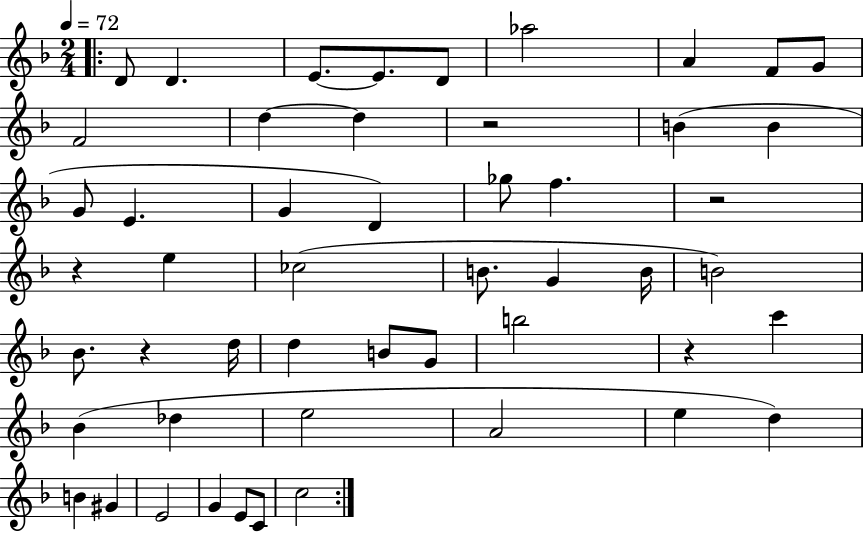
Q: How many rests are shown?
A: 5